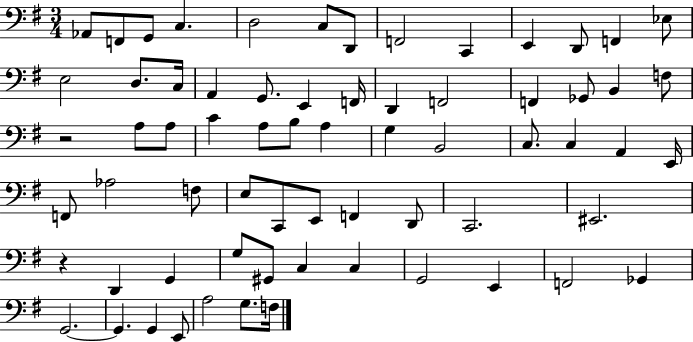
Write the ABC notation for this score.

X:1
T:
M:3/4
L:1/8
K:G clef=bass
_A,, =F,, G,, C,3 | D,4 C, D,, | =F,,4 C,,2 | E,,2 D,, =F,,2 _E, |
E,4 D,3/2 C,/2 | A,,2 G,,3/2 E,,2 =F,,/2 | D,,2 =F,,4 | =F,,2 _G,, B,,2 =F, |
z4 A, A, | C2 A, B, A,2 | G,2 B,,4 | C,3/2 C,2 A,,2 E,,/2 |
=F,, _A,4 =F, | E, C,, E,, =F,,2 D,, | C,,6 | ^E,,6 |
z2 D,,2 G,,2 | G, ^G,, C,2 C,2 | G,,4 E,,2 | =F,,4 _G,,2 |
G,,6- | G,,3 G,,2 E,, | A,4 G,3/2 =F,/2 |]